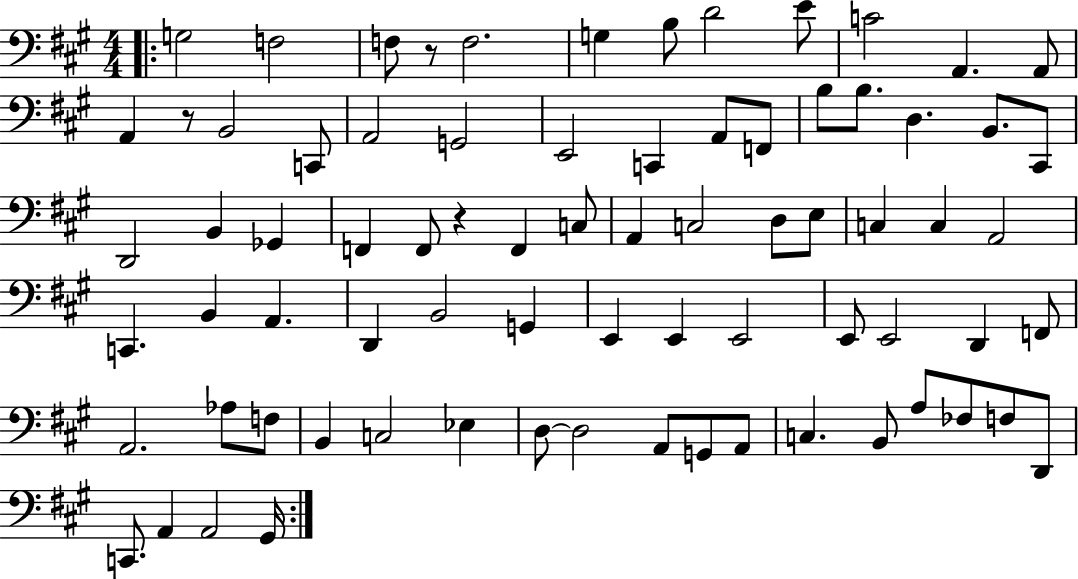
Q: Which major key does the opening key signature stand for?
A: A major